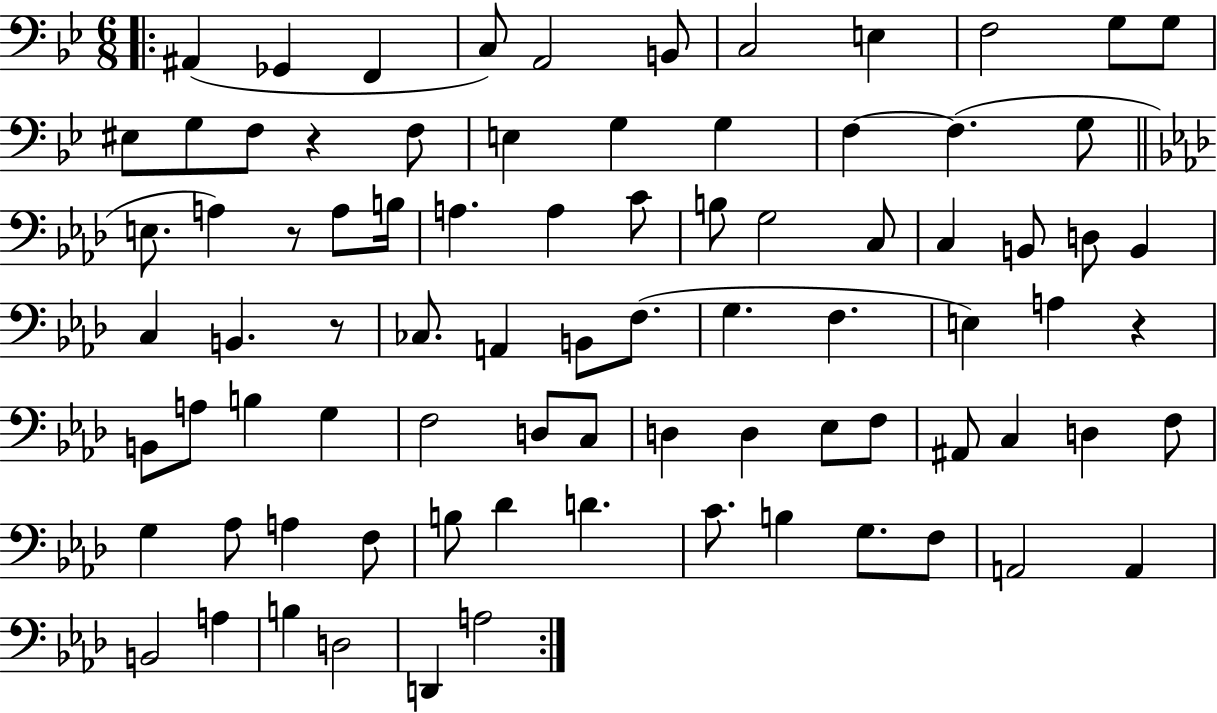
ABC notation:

X:1
T:
M:6/8
L:1/8
K:Bb clef=bass
|: (^A,,2 _G,,2 F,,2 | C,) A,,4 =B,, | C,4 =E,2 | F,4 G, G, |
^E, G, F, z2 F, | =E,2 G,2 G,2 | F,2- (F,3 G, ||
K:Ab clef=bass
=E,3/2 =A,2) z =A, =B,/2 | =A,3 =A,2 C | =B, G,4 C, | C,2 =B,, =D, =B,,2 |
C,2 =B,,3 z | _C,3/2 =A,,2 =B,, (F,3/2 | G,3 F,3 | =E,2) =A,2 z2 |
=B,, =A, =B,2 G,2 | F,4 =D, C, | =D,2 =D,2 E, F, | ^A,, C,2 =D,2 F, |
G,2 A, =A,2 F, | =B, D2 =D3 | C3/2 =B,2 G,3/2 F, | =A,,4 =A,,2 |
=B,,4 =A,2 | =B,2 =D,4 | =D,,2 =A,4 :|